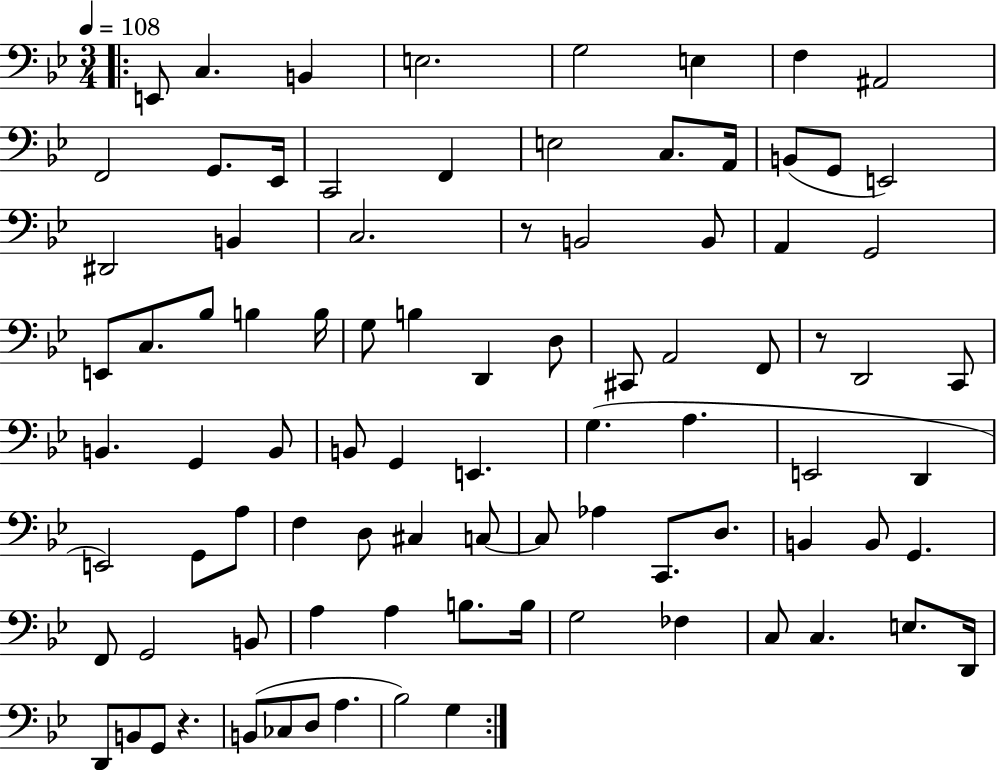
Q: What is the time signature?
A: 3/4